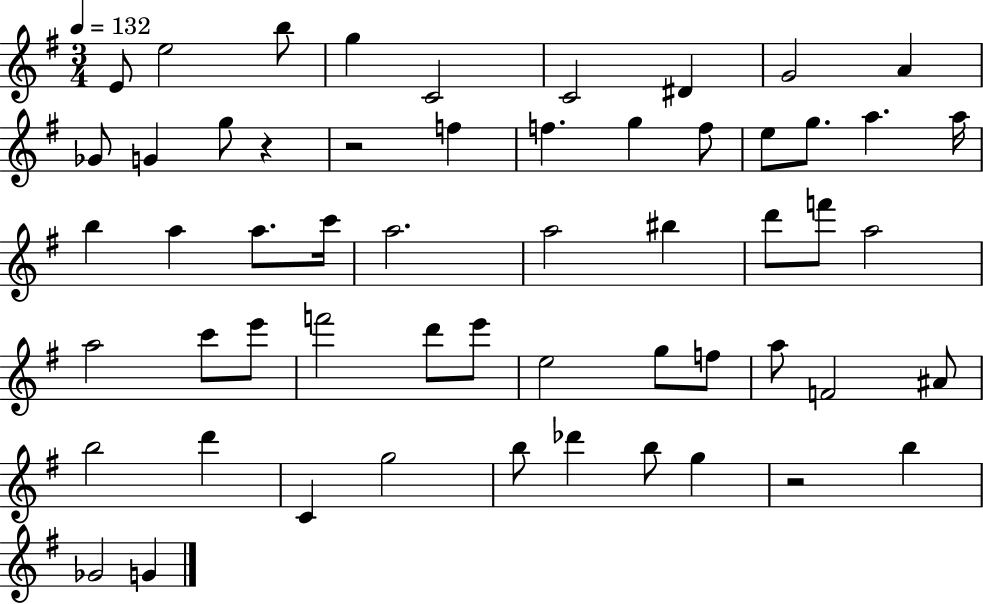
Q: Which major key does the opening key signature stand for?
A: G major